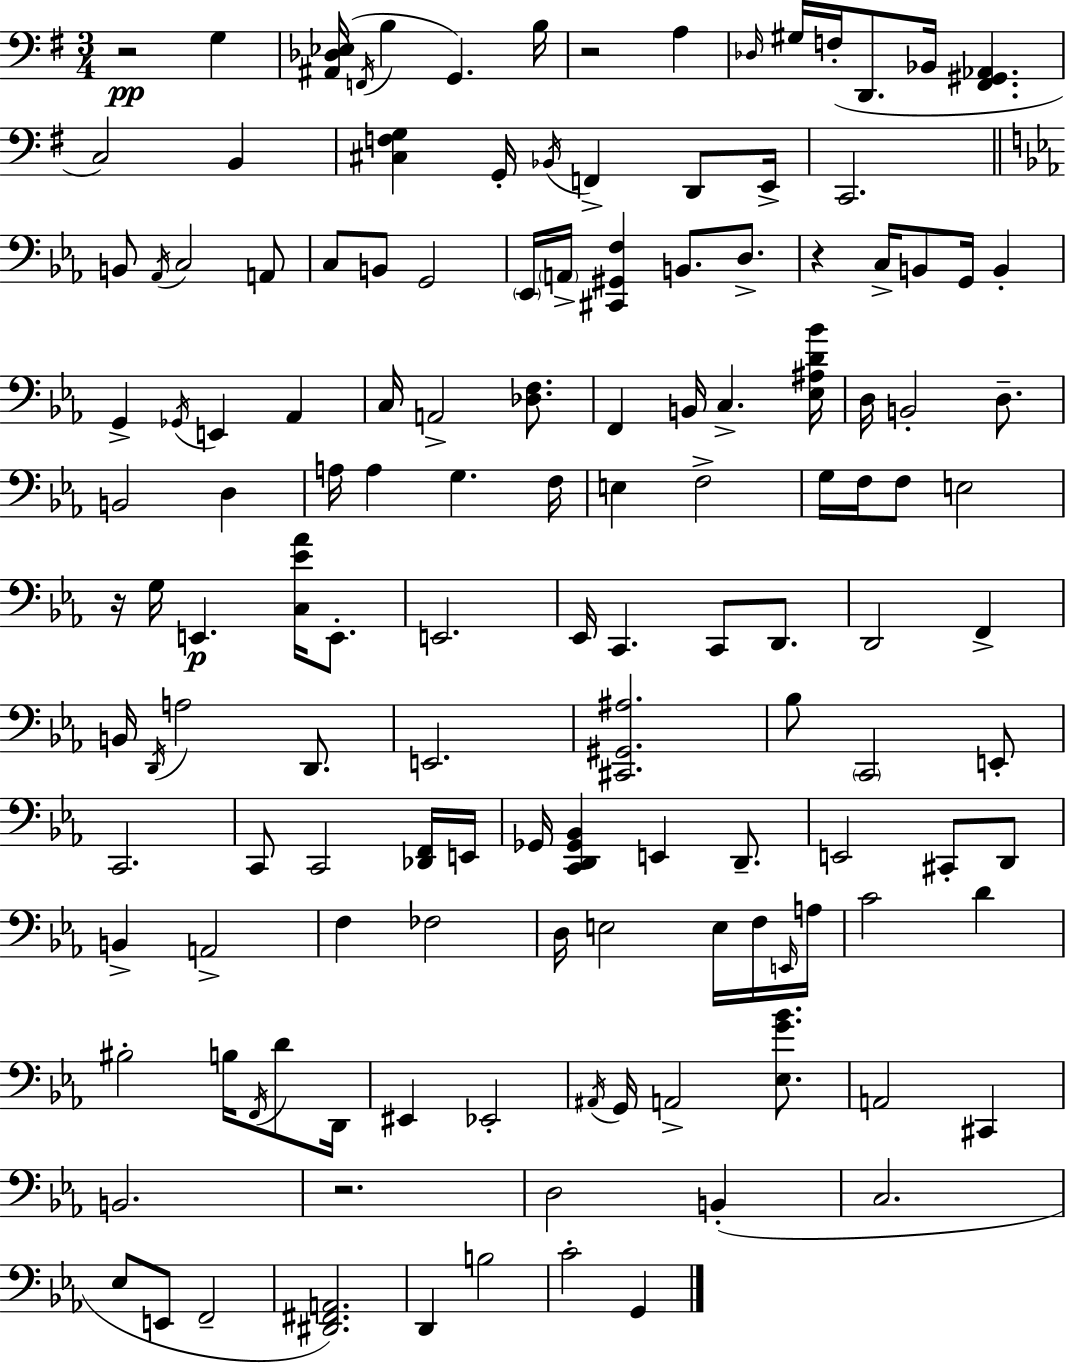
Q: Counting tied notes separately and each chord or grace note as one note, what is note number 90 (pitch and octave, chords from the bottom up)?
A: Gb2